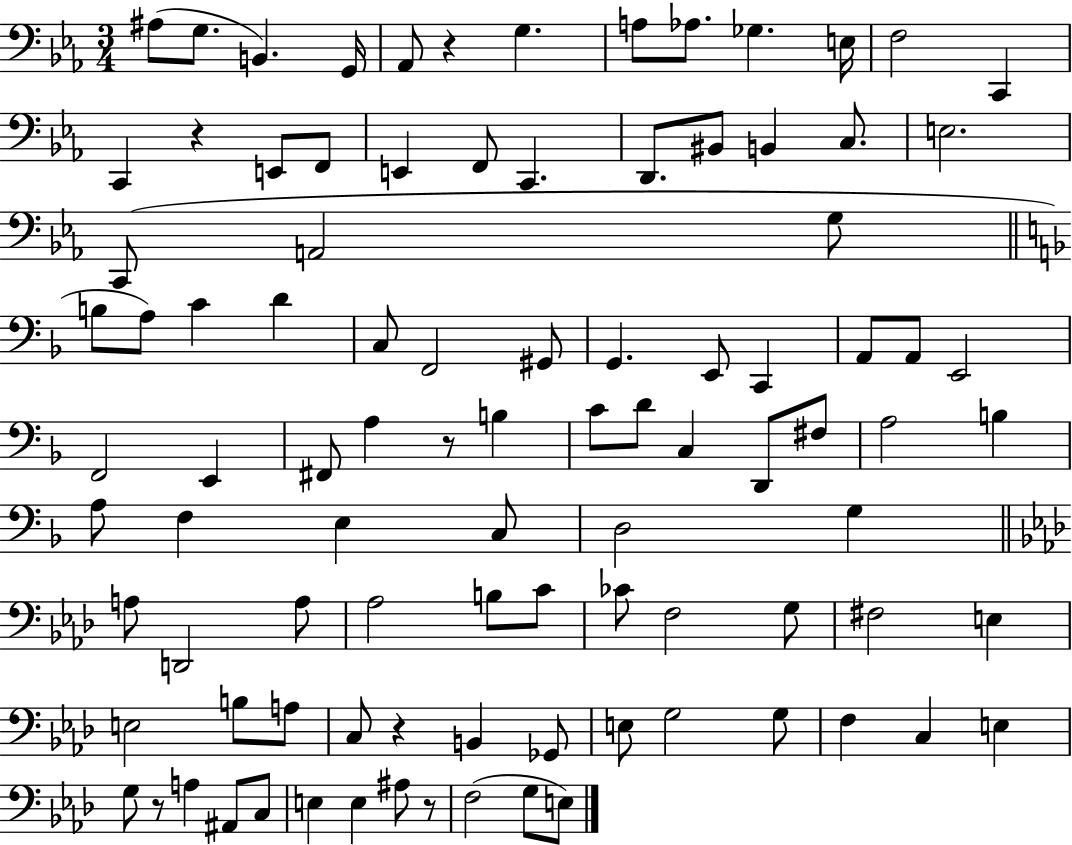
{
  \clef bass
  \numericTimeSignature
  \time 3/4
  \key ees \major
  ais8( g8. b,4.) g,16 | aes,8 r4 g4. | a8 aes8. ges4. e16 | f2 c,4 | \break c,4 r4 e,8 f,8 | e,4 f,8 c,4. | d,8. bis,8 b,4 c8. | e2. | \break c,8( a,2 g8 | \bar "||" \break \key f \major b8 a8) c'4 d'4 | c8 f,2 gis,8 | g,4. e,8 c,4 | a,8 a,8 e,2 | \break f,2 e,4 | fis,8 a4 r8 b4 | c'8 d'8 c4 d,8 fis8 | a2 b4 | \break a8 f4 e4 c8 | d2 g4 | \bar "||" \break \key f \minor a8 d,2 a8 | aes2 b8 c'8 | ces'8 f2 g8 | fis2 e4 | \break e2 b8 a8 | c8 r4 b,4 ges,8 | e8 g2 g8 | f4 c4 e4 | \break g8 r8 a4 ais,8 c8 | e4 e4 ais8 r8 | f2( g8 e8) | \bar "|."
}